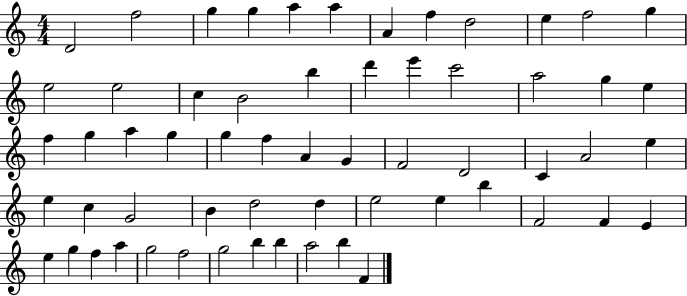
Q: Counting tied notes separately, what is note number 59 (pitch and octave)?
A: B5